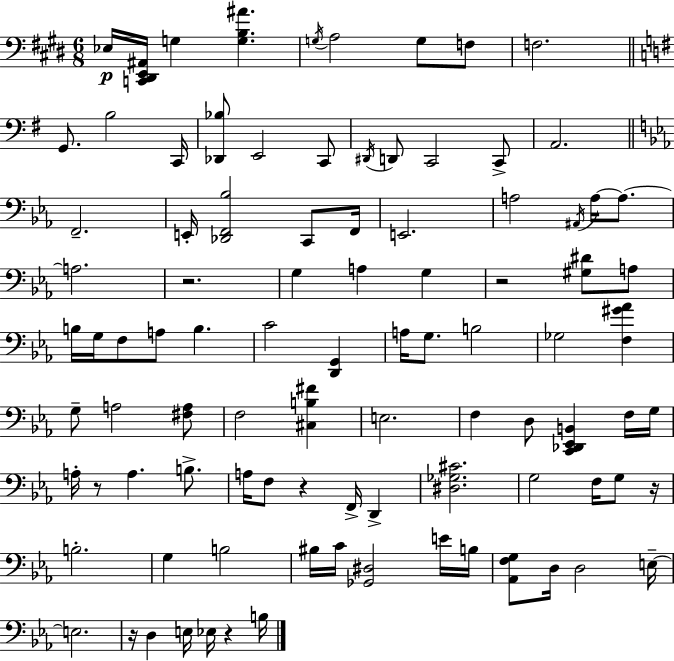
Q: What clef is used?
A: bass